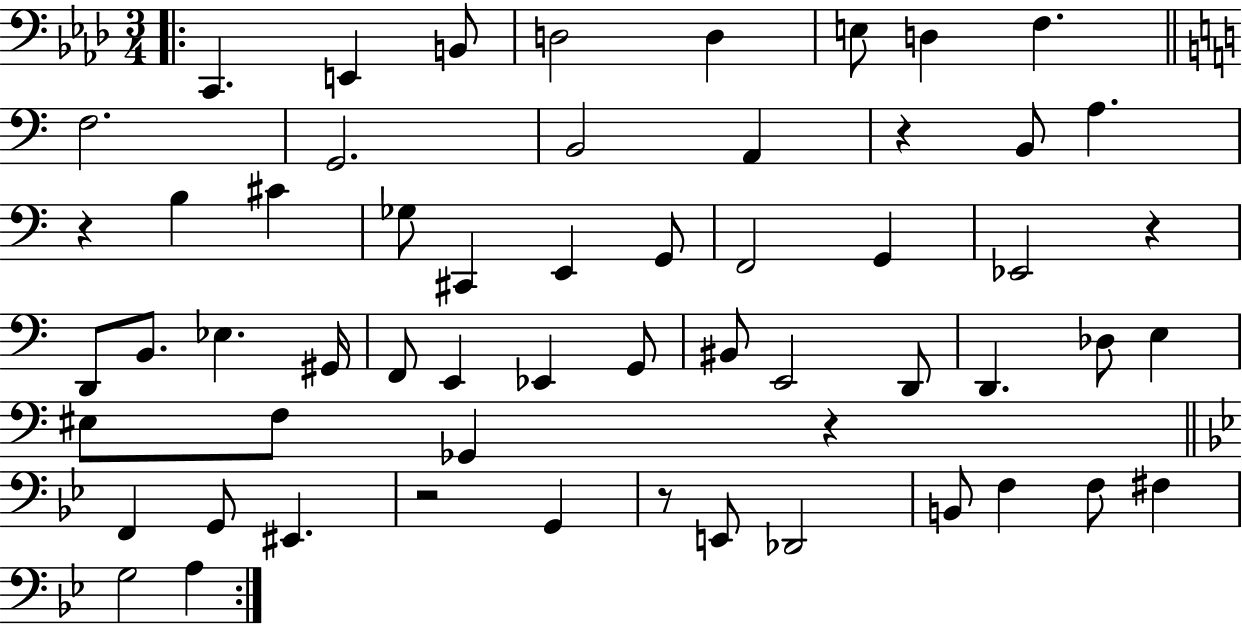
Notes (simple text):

C2/q. E2/q B2/e D3/h D3/q E3/e D3/q F3/q. F3/h. G2/h. B2/h A2/q R/q B2/e A3/q. R/q B3/q C#4/q Gb3/e C#2/q E2/q G2/e F2/h G2/q Eb2/h R/q D2/e B2/e. Eb3/q. G#2/s F2/e E2/q Eb2/q G2/e B#2/e E2/h D2/e D2/q. Db3/e E3/q E#3/e F3/e Gb2/q R/q F2/q G2/e E#2/q. R/h G2/q R/e E2/e Db2/h B2/e F3/q F3/e F#3/q G3/h A3/q